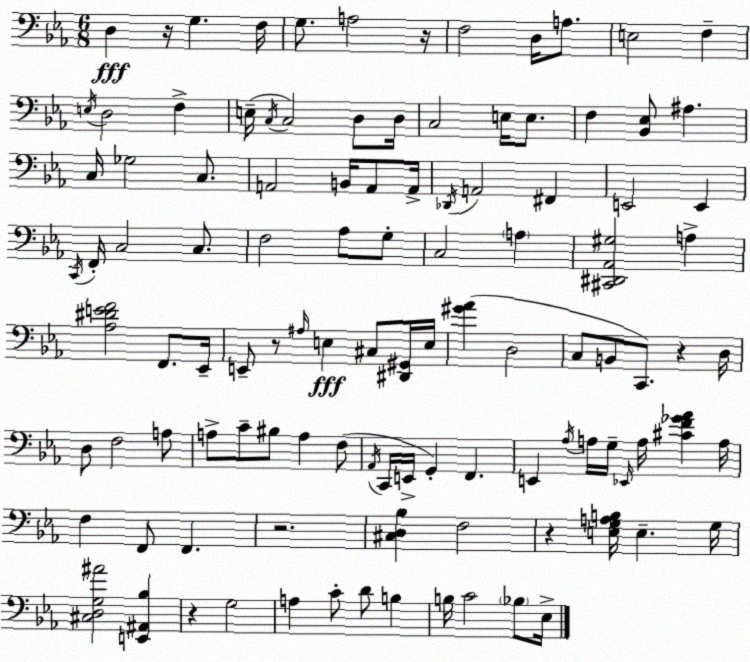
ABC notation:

X:1
T:
M:6/8
L:1/8
K:Eb clef=bass
!fff!D,2 z/2 G,3 F,/2 | G,3/2 =A,4 z/2 | F,4 D,/2 =A,3/2 | =E,4 !tenuto!F,2 |
{/=E,/2} D,4 !accent!F,2 | (!tenuto!=E,/2 {/C,/2} C,4) D, D,/2 | C,4 =E,/2 =E,3/2 | F,2 [B,,E,] ^A,3 |
C,/2 _G,4 C,3/2 | =A,,4 =B,,/2 =A,, !accent!=A,,/2 | {/_D,,/2} =A,,4 ^F,,2 | =E,,4 =E,,2 |
{/C,,/2} .F,,/2 C,4 C,3/2 | F,4 A, .G, | C,4 =A,2 | [^C,,^D,,A,,^G,]4 !accent!=A,2 |
[A,^D=EF]4 F,,3/2 !tenuto!_E,,/2 | !tenuto!=E,, z {^A,/2} !fff!=E,2 ^C, [^D,,^G,,]/2 =E,/2 | ([^GA]2 D,4 | C, =B,, C,,3/2) z2 D,/2 |
D, F,4 =A, | !accent!=A, !tenuto!C ^B, =A,2 (F, | {/A,,/2} C,,/2 !accent!=E,,/2 .G,,2) F,,3 | =E,,2 {/A,/2} =A,/2 !tenuto!G,/2 {_E,,/2} =A,/2 [^CF_G_A]2 =A,/2 |
F,2 F,, F,,3 | z6 | [^C,D,B,]2 F,4 | z2 [=E,G,=A,=B,]/2 !tenuto!=E,3 G,/2 |
[^C,D,G,^A]4 [=E,,^A,,B,]2 | z2 G,4 | =A,2 .C D =B,2 | =B,/2 C4 _B, !accent!E,/2 |]